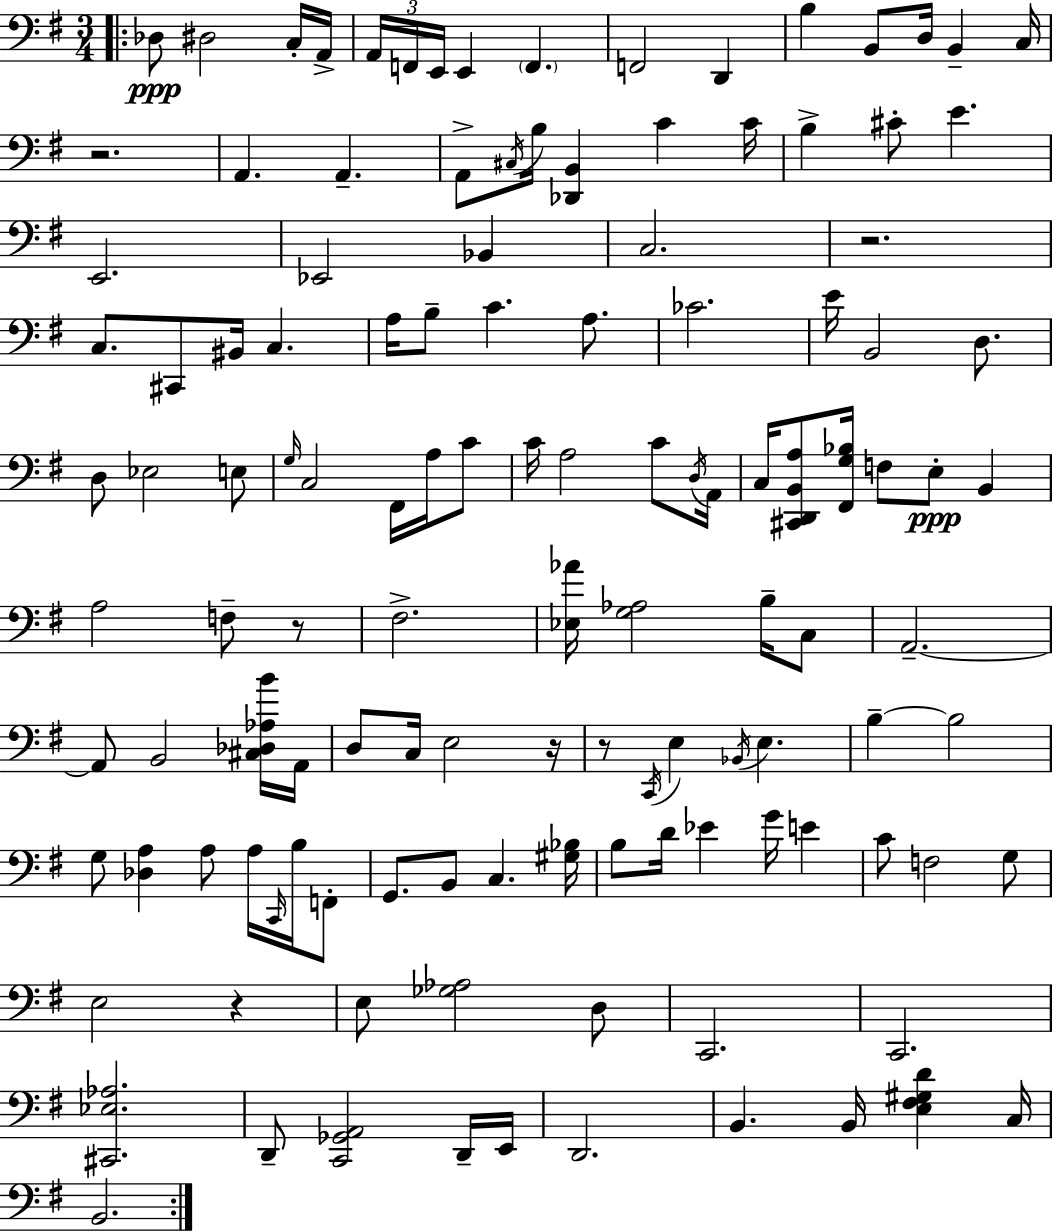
{
  \clef bass
  \numericTimeSignature
  \time 3/4
  \key e \minor
  \repeat volta 2 { \bar ".|:" des8\ppp dis2 c16-. a,16-> | \tuplet 3/2 { a,16 f,16 e,16 } e,4 \parenthesize f,4. | f,2 d,4 | b4 b,8 d16 b,4-- c16 | \break r2. | a,4. a,4.-- | a,8-> \acciaccatura { cis16 } b16 <des, b,>4 c'4 c'16 | b4-> cis'8-. e'4. | \break e,2. | ees,2 bes,4 | c2. | r2. | \break c8. cis,8 bis,16 c4. | a16 b8-- c'4. a8. | ces'2. | e'16 b,2 d8. | \break d8 ees2 e8 | \grace { g16 } c2 fis,16 a16 c'8 | c'16 a2 c'8 \acciaccatura { d16 } a,16 | c16 <cis, d, b, a>8 <fis, g bes>16 f8 e8-.\ppp b,4 | \break a2 f8-- r8 | fis2.-> | <ees aes'>16 <g aes>2 b16-- c8 | a,2.--~ | \break a,8 b,2 <cis des aes b'>16 a,16 | d8 c16 e2 r16 | r8 \acciaccatura { c,16 } e4 \acciaccatura { bes,16 } e4. | b4--~ b2 | \break g8 <des a>4 a8 a16 \grace { c,16 } b16 f,8-. | g,8. b,8 c4. <gis bes>16 | b8 d'16 ees'4 g'16 e'4 | c'8 f2 g8 | \break e2 r4 | e8 <ges aes>2 d8 | c,2. | c,2. | \break <cis, ees aes>2. | d,8-- <c, ges, a,>2 d,16-- e,16 | d,2. | b,4. b,16 <e fis gis d'>4 c16 | \break b,2. | }
}